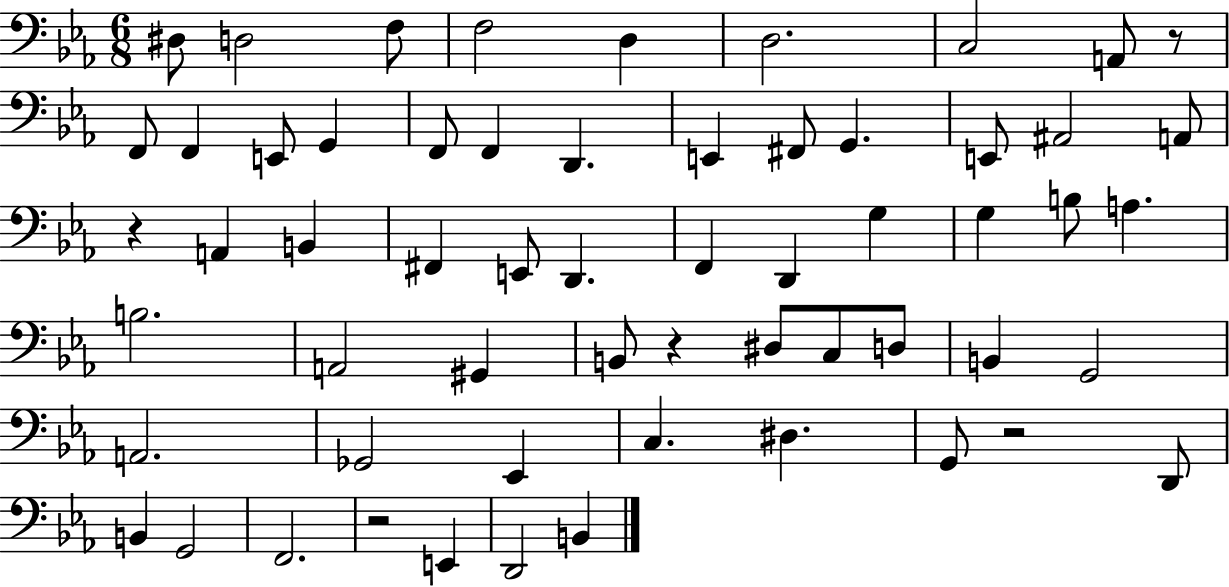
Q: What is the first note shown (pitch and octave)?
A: D#3